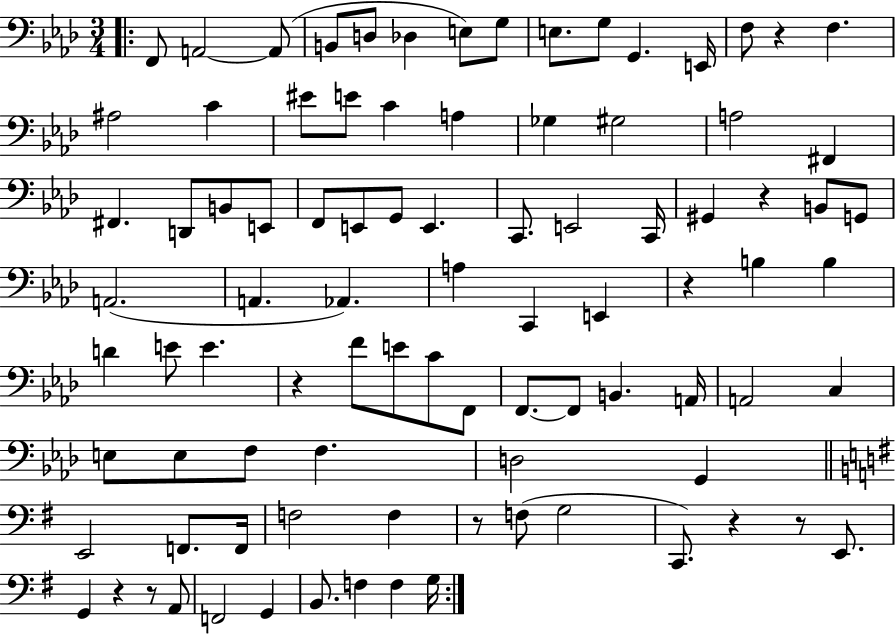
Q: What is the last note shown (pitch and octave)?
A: G3